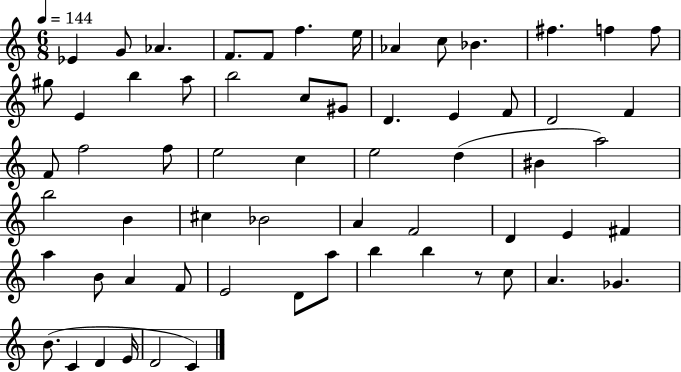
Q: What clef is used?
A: treble